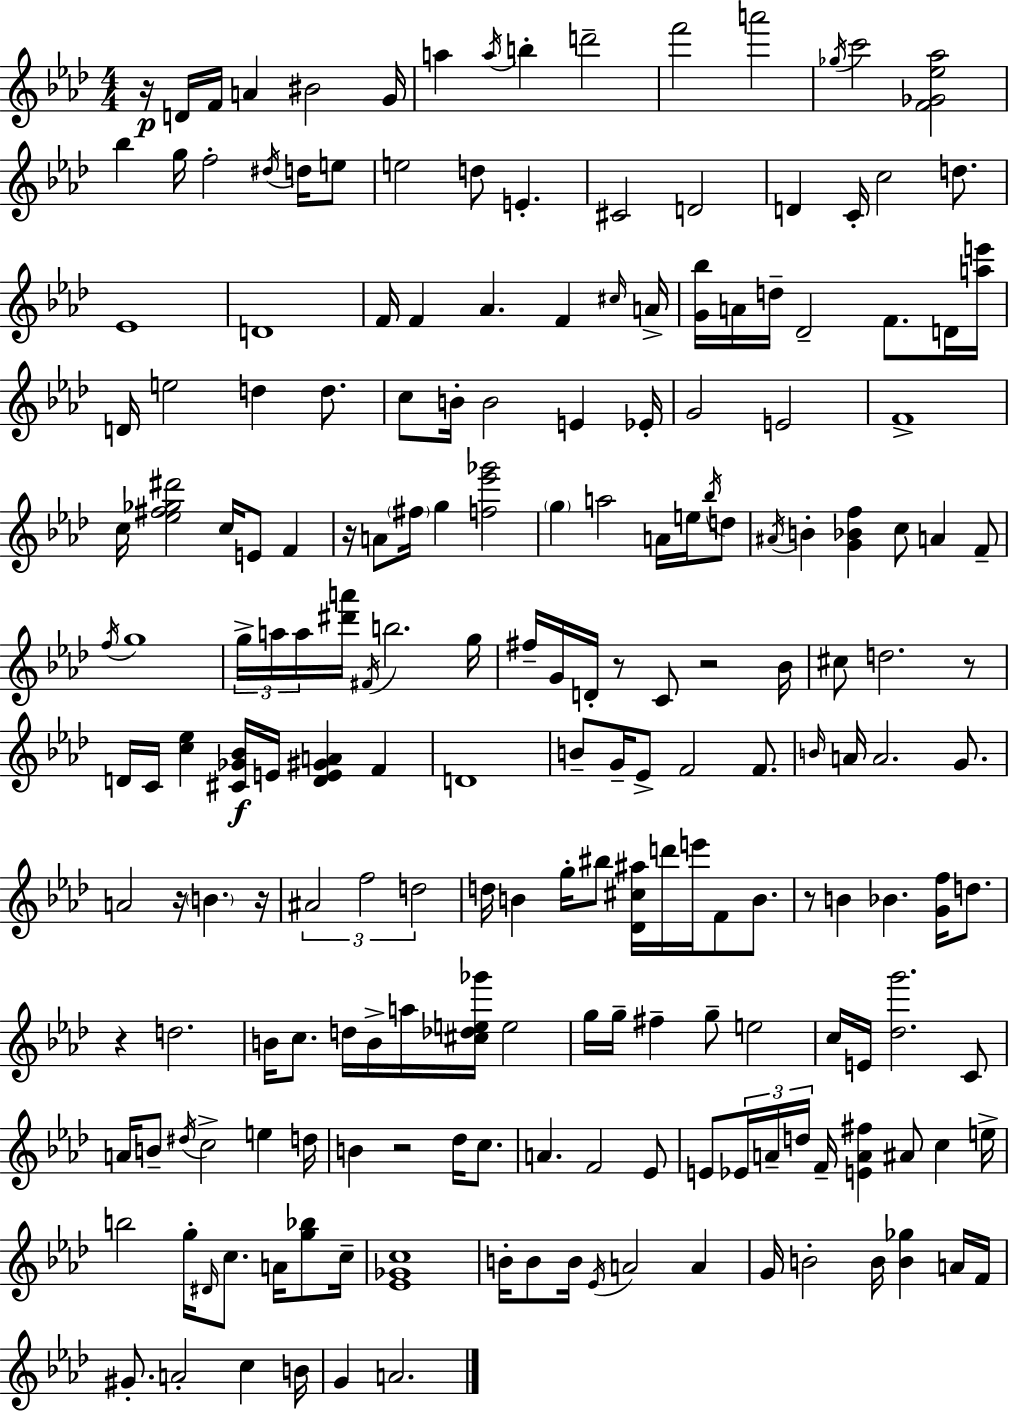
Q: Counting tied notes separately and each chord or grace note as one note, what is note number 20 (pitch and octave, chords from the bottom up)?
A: E5